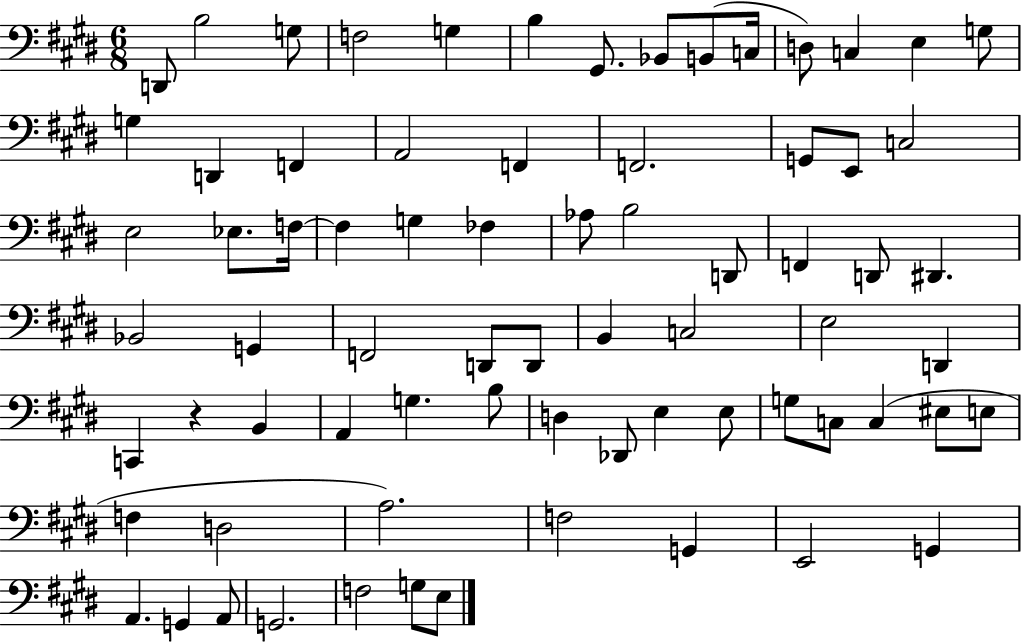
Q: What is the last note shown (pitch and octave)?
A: E3